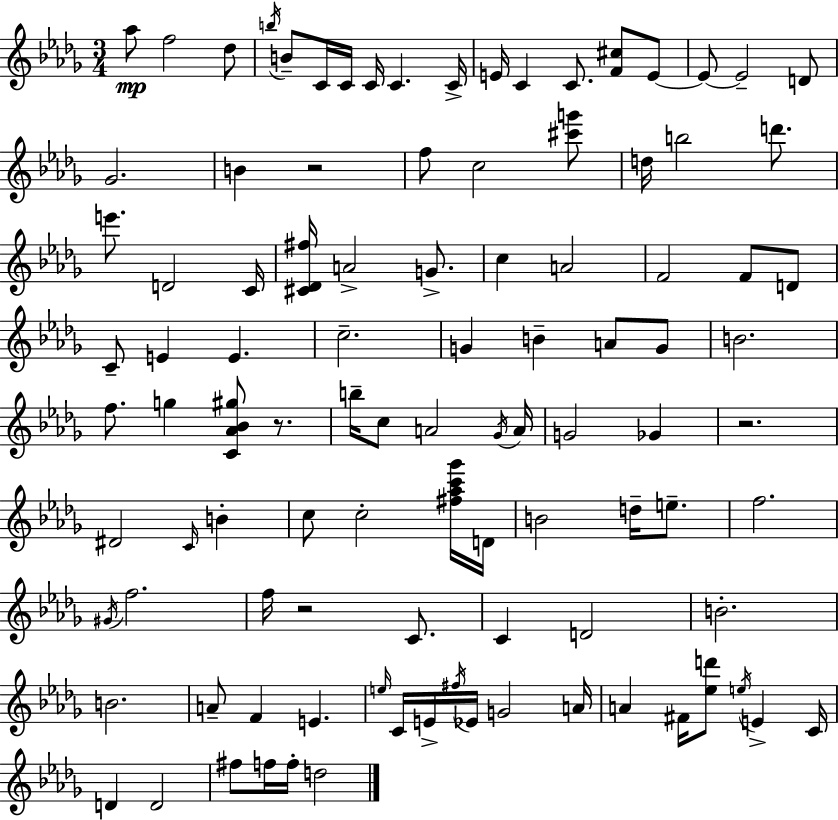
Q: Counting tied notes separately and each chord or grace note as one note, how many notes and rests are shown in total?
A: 101